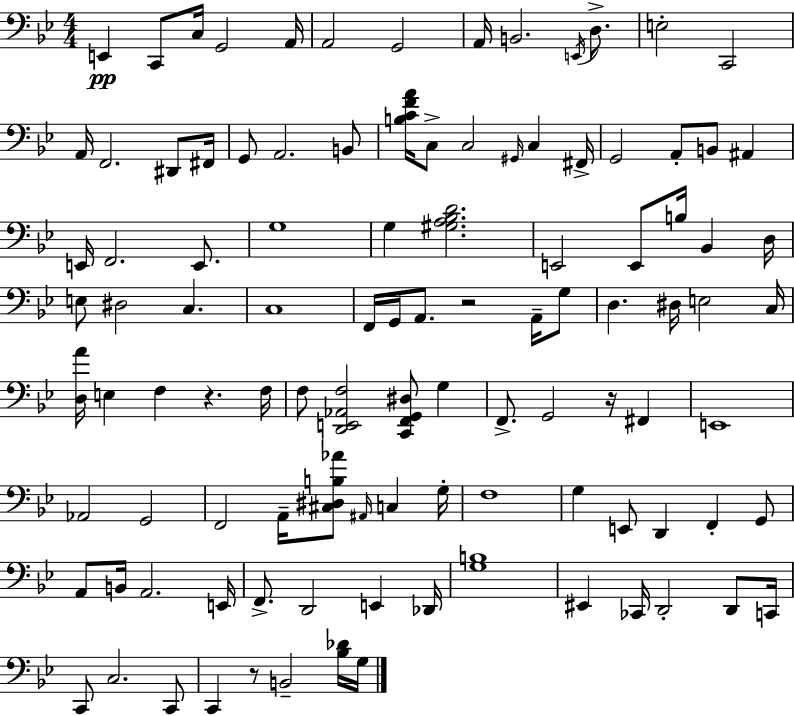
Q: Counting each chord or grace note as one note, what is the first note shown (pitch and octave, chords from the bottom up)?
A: E2